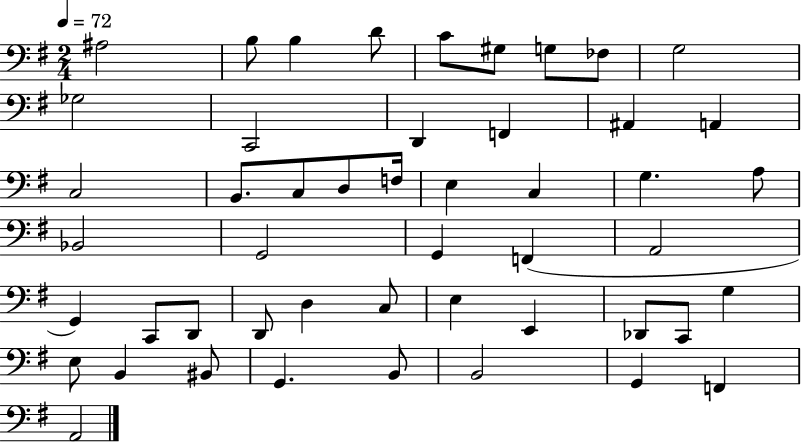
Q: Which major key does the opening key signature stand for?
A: G major